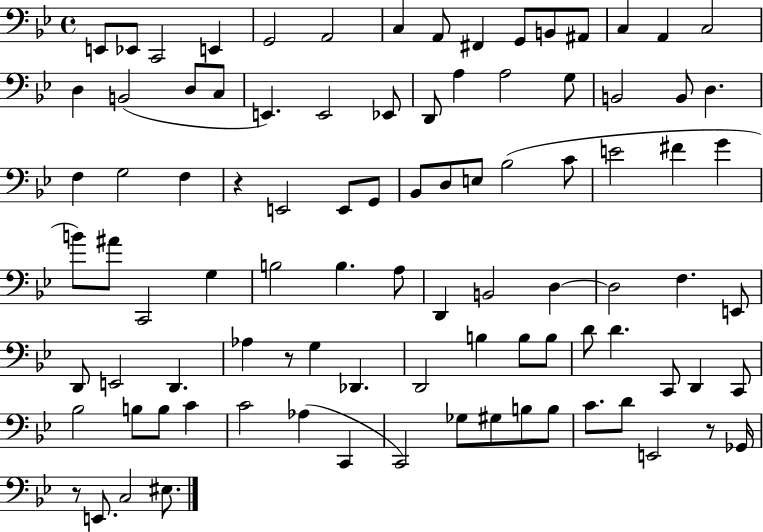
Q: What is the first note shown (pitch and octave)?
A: E2